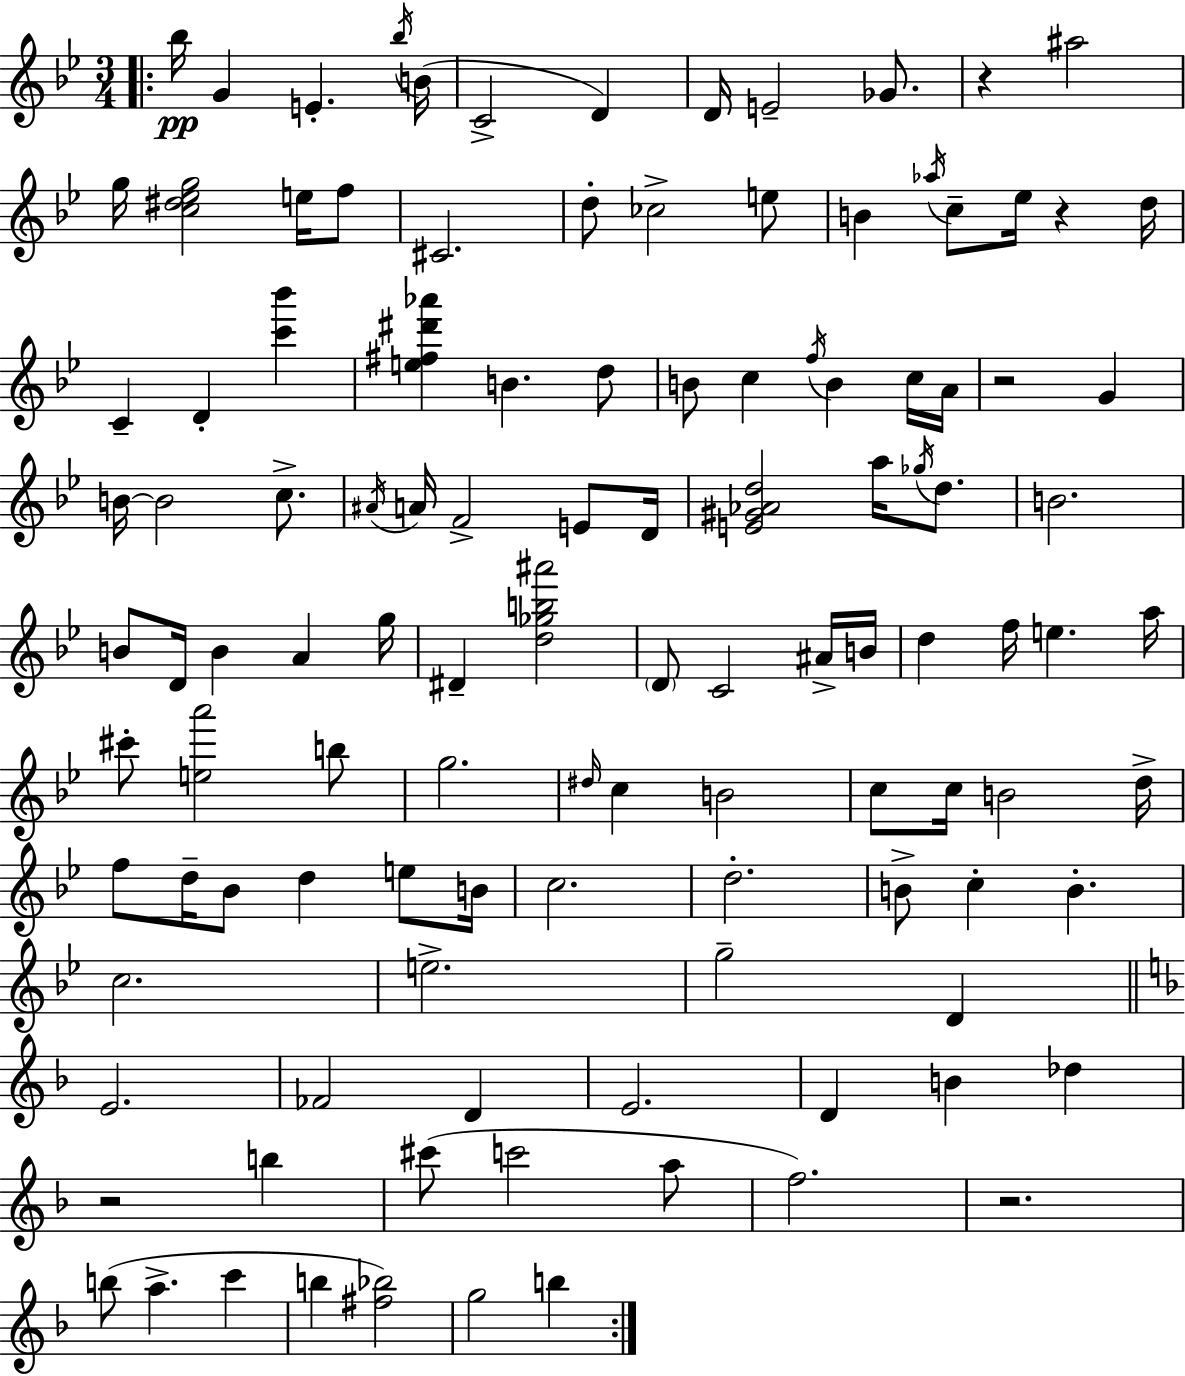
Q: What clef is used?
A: treble